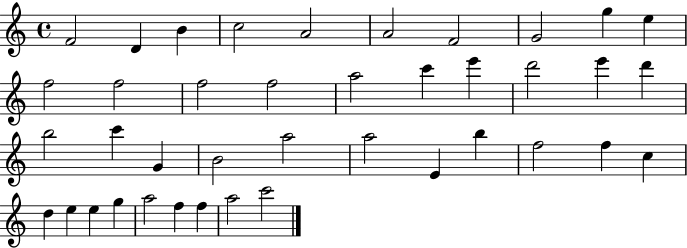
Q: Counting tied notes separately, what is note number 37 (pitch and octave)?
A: F5